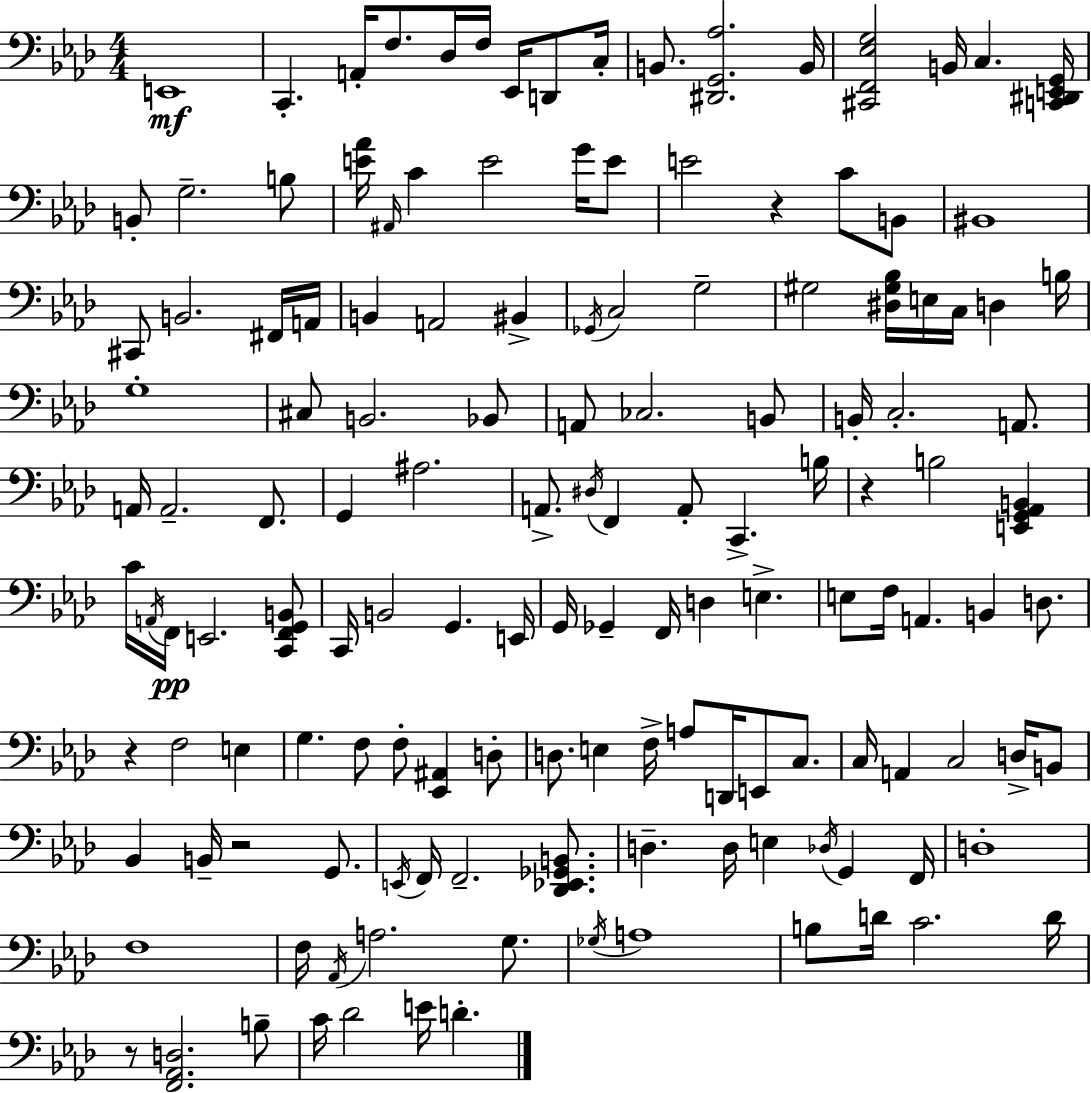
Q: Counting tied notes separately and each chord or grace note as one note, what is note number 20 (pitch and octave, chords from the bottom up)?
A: [E4,Ab4]